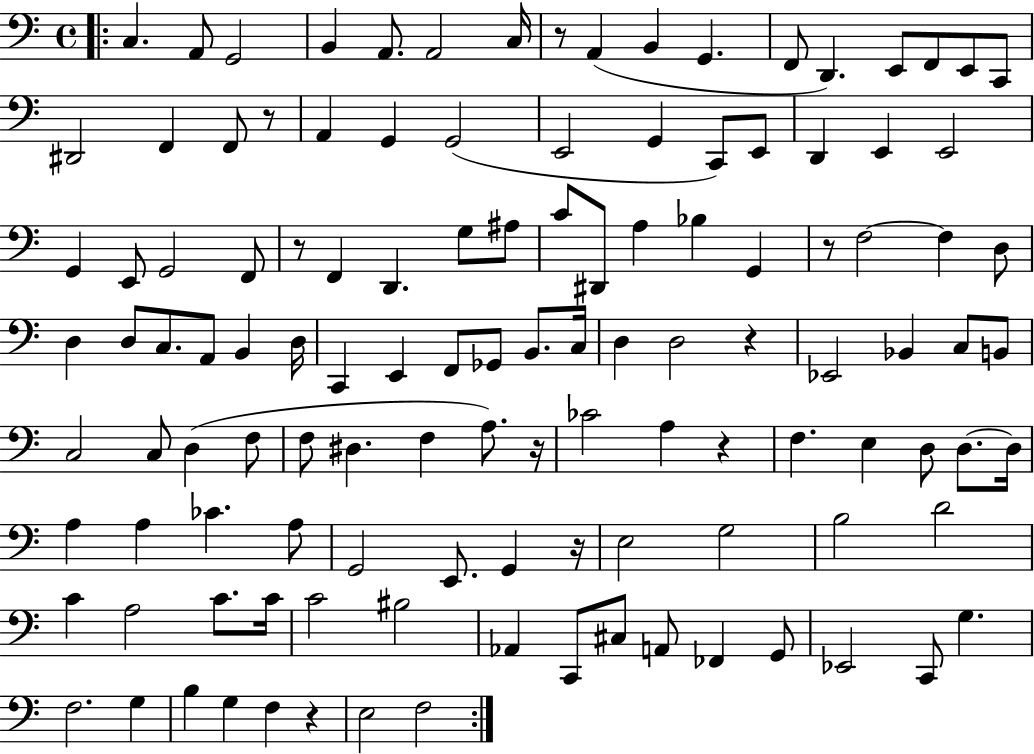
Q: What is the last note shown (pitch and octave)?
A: F3